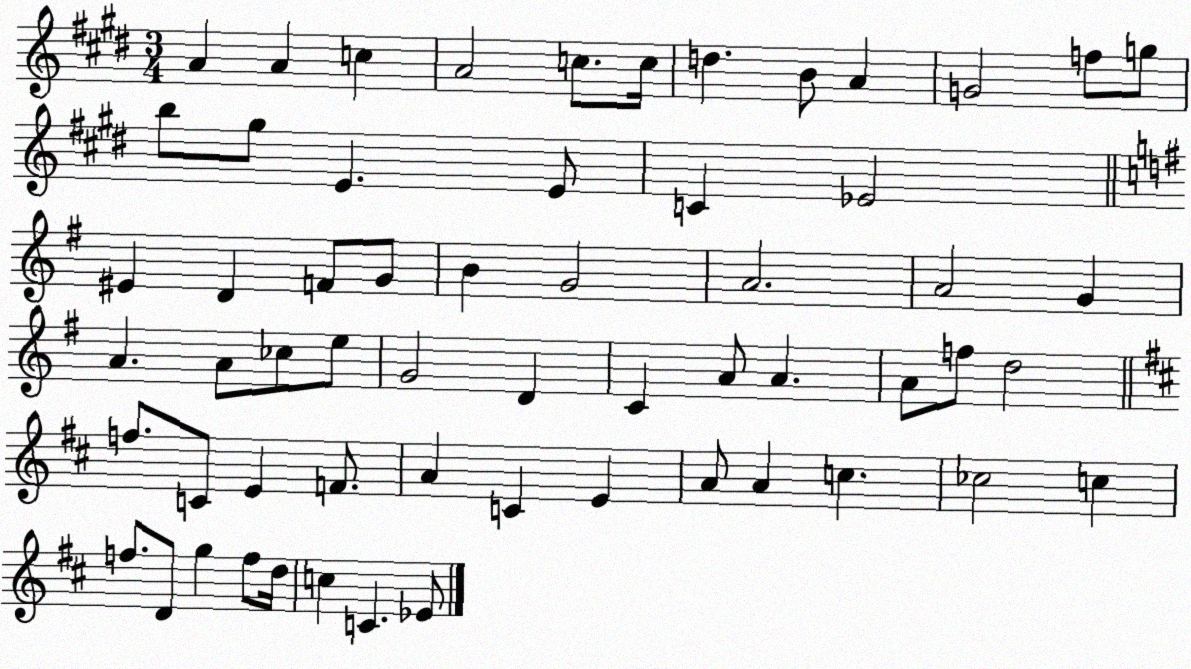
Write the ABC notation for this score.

X:1
T:
M:3/4
L:1/8
K:E
A2 A2 =c2 | A4 =c3/2 =c/2 | =d3 B A2 | =G4 =f =g |
b g E3 E | =C2 _E4 ||
K:G
^E2 D2 =F G | B2 G4 | A6 | A4 G2 |
A3 A _c e | G4 D2 | C2 A A3 | A =f d4 ||
K:D
=f3/2 =C E2 =F3/2 | A2 =C2 E2 | A A2 =c3 | _c4 =c2 |
=f3/2 D g2 =f d/2 | =c2 =C3 _E |]